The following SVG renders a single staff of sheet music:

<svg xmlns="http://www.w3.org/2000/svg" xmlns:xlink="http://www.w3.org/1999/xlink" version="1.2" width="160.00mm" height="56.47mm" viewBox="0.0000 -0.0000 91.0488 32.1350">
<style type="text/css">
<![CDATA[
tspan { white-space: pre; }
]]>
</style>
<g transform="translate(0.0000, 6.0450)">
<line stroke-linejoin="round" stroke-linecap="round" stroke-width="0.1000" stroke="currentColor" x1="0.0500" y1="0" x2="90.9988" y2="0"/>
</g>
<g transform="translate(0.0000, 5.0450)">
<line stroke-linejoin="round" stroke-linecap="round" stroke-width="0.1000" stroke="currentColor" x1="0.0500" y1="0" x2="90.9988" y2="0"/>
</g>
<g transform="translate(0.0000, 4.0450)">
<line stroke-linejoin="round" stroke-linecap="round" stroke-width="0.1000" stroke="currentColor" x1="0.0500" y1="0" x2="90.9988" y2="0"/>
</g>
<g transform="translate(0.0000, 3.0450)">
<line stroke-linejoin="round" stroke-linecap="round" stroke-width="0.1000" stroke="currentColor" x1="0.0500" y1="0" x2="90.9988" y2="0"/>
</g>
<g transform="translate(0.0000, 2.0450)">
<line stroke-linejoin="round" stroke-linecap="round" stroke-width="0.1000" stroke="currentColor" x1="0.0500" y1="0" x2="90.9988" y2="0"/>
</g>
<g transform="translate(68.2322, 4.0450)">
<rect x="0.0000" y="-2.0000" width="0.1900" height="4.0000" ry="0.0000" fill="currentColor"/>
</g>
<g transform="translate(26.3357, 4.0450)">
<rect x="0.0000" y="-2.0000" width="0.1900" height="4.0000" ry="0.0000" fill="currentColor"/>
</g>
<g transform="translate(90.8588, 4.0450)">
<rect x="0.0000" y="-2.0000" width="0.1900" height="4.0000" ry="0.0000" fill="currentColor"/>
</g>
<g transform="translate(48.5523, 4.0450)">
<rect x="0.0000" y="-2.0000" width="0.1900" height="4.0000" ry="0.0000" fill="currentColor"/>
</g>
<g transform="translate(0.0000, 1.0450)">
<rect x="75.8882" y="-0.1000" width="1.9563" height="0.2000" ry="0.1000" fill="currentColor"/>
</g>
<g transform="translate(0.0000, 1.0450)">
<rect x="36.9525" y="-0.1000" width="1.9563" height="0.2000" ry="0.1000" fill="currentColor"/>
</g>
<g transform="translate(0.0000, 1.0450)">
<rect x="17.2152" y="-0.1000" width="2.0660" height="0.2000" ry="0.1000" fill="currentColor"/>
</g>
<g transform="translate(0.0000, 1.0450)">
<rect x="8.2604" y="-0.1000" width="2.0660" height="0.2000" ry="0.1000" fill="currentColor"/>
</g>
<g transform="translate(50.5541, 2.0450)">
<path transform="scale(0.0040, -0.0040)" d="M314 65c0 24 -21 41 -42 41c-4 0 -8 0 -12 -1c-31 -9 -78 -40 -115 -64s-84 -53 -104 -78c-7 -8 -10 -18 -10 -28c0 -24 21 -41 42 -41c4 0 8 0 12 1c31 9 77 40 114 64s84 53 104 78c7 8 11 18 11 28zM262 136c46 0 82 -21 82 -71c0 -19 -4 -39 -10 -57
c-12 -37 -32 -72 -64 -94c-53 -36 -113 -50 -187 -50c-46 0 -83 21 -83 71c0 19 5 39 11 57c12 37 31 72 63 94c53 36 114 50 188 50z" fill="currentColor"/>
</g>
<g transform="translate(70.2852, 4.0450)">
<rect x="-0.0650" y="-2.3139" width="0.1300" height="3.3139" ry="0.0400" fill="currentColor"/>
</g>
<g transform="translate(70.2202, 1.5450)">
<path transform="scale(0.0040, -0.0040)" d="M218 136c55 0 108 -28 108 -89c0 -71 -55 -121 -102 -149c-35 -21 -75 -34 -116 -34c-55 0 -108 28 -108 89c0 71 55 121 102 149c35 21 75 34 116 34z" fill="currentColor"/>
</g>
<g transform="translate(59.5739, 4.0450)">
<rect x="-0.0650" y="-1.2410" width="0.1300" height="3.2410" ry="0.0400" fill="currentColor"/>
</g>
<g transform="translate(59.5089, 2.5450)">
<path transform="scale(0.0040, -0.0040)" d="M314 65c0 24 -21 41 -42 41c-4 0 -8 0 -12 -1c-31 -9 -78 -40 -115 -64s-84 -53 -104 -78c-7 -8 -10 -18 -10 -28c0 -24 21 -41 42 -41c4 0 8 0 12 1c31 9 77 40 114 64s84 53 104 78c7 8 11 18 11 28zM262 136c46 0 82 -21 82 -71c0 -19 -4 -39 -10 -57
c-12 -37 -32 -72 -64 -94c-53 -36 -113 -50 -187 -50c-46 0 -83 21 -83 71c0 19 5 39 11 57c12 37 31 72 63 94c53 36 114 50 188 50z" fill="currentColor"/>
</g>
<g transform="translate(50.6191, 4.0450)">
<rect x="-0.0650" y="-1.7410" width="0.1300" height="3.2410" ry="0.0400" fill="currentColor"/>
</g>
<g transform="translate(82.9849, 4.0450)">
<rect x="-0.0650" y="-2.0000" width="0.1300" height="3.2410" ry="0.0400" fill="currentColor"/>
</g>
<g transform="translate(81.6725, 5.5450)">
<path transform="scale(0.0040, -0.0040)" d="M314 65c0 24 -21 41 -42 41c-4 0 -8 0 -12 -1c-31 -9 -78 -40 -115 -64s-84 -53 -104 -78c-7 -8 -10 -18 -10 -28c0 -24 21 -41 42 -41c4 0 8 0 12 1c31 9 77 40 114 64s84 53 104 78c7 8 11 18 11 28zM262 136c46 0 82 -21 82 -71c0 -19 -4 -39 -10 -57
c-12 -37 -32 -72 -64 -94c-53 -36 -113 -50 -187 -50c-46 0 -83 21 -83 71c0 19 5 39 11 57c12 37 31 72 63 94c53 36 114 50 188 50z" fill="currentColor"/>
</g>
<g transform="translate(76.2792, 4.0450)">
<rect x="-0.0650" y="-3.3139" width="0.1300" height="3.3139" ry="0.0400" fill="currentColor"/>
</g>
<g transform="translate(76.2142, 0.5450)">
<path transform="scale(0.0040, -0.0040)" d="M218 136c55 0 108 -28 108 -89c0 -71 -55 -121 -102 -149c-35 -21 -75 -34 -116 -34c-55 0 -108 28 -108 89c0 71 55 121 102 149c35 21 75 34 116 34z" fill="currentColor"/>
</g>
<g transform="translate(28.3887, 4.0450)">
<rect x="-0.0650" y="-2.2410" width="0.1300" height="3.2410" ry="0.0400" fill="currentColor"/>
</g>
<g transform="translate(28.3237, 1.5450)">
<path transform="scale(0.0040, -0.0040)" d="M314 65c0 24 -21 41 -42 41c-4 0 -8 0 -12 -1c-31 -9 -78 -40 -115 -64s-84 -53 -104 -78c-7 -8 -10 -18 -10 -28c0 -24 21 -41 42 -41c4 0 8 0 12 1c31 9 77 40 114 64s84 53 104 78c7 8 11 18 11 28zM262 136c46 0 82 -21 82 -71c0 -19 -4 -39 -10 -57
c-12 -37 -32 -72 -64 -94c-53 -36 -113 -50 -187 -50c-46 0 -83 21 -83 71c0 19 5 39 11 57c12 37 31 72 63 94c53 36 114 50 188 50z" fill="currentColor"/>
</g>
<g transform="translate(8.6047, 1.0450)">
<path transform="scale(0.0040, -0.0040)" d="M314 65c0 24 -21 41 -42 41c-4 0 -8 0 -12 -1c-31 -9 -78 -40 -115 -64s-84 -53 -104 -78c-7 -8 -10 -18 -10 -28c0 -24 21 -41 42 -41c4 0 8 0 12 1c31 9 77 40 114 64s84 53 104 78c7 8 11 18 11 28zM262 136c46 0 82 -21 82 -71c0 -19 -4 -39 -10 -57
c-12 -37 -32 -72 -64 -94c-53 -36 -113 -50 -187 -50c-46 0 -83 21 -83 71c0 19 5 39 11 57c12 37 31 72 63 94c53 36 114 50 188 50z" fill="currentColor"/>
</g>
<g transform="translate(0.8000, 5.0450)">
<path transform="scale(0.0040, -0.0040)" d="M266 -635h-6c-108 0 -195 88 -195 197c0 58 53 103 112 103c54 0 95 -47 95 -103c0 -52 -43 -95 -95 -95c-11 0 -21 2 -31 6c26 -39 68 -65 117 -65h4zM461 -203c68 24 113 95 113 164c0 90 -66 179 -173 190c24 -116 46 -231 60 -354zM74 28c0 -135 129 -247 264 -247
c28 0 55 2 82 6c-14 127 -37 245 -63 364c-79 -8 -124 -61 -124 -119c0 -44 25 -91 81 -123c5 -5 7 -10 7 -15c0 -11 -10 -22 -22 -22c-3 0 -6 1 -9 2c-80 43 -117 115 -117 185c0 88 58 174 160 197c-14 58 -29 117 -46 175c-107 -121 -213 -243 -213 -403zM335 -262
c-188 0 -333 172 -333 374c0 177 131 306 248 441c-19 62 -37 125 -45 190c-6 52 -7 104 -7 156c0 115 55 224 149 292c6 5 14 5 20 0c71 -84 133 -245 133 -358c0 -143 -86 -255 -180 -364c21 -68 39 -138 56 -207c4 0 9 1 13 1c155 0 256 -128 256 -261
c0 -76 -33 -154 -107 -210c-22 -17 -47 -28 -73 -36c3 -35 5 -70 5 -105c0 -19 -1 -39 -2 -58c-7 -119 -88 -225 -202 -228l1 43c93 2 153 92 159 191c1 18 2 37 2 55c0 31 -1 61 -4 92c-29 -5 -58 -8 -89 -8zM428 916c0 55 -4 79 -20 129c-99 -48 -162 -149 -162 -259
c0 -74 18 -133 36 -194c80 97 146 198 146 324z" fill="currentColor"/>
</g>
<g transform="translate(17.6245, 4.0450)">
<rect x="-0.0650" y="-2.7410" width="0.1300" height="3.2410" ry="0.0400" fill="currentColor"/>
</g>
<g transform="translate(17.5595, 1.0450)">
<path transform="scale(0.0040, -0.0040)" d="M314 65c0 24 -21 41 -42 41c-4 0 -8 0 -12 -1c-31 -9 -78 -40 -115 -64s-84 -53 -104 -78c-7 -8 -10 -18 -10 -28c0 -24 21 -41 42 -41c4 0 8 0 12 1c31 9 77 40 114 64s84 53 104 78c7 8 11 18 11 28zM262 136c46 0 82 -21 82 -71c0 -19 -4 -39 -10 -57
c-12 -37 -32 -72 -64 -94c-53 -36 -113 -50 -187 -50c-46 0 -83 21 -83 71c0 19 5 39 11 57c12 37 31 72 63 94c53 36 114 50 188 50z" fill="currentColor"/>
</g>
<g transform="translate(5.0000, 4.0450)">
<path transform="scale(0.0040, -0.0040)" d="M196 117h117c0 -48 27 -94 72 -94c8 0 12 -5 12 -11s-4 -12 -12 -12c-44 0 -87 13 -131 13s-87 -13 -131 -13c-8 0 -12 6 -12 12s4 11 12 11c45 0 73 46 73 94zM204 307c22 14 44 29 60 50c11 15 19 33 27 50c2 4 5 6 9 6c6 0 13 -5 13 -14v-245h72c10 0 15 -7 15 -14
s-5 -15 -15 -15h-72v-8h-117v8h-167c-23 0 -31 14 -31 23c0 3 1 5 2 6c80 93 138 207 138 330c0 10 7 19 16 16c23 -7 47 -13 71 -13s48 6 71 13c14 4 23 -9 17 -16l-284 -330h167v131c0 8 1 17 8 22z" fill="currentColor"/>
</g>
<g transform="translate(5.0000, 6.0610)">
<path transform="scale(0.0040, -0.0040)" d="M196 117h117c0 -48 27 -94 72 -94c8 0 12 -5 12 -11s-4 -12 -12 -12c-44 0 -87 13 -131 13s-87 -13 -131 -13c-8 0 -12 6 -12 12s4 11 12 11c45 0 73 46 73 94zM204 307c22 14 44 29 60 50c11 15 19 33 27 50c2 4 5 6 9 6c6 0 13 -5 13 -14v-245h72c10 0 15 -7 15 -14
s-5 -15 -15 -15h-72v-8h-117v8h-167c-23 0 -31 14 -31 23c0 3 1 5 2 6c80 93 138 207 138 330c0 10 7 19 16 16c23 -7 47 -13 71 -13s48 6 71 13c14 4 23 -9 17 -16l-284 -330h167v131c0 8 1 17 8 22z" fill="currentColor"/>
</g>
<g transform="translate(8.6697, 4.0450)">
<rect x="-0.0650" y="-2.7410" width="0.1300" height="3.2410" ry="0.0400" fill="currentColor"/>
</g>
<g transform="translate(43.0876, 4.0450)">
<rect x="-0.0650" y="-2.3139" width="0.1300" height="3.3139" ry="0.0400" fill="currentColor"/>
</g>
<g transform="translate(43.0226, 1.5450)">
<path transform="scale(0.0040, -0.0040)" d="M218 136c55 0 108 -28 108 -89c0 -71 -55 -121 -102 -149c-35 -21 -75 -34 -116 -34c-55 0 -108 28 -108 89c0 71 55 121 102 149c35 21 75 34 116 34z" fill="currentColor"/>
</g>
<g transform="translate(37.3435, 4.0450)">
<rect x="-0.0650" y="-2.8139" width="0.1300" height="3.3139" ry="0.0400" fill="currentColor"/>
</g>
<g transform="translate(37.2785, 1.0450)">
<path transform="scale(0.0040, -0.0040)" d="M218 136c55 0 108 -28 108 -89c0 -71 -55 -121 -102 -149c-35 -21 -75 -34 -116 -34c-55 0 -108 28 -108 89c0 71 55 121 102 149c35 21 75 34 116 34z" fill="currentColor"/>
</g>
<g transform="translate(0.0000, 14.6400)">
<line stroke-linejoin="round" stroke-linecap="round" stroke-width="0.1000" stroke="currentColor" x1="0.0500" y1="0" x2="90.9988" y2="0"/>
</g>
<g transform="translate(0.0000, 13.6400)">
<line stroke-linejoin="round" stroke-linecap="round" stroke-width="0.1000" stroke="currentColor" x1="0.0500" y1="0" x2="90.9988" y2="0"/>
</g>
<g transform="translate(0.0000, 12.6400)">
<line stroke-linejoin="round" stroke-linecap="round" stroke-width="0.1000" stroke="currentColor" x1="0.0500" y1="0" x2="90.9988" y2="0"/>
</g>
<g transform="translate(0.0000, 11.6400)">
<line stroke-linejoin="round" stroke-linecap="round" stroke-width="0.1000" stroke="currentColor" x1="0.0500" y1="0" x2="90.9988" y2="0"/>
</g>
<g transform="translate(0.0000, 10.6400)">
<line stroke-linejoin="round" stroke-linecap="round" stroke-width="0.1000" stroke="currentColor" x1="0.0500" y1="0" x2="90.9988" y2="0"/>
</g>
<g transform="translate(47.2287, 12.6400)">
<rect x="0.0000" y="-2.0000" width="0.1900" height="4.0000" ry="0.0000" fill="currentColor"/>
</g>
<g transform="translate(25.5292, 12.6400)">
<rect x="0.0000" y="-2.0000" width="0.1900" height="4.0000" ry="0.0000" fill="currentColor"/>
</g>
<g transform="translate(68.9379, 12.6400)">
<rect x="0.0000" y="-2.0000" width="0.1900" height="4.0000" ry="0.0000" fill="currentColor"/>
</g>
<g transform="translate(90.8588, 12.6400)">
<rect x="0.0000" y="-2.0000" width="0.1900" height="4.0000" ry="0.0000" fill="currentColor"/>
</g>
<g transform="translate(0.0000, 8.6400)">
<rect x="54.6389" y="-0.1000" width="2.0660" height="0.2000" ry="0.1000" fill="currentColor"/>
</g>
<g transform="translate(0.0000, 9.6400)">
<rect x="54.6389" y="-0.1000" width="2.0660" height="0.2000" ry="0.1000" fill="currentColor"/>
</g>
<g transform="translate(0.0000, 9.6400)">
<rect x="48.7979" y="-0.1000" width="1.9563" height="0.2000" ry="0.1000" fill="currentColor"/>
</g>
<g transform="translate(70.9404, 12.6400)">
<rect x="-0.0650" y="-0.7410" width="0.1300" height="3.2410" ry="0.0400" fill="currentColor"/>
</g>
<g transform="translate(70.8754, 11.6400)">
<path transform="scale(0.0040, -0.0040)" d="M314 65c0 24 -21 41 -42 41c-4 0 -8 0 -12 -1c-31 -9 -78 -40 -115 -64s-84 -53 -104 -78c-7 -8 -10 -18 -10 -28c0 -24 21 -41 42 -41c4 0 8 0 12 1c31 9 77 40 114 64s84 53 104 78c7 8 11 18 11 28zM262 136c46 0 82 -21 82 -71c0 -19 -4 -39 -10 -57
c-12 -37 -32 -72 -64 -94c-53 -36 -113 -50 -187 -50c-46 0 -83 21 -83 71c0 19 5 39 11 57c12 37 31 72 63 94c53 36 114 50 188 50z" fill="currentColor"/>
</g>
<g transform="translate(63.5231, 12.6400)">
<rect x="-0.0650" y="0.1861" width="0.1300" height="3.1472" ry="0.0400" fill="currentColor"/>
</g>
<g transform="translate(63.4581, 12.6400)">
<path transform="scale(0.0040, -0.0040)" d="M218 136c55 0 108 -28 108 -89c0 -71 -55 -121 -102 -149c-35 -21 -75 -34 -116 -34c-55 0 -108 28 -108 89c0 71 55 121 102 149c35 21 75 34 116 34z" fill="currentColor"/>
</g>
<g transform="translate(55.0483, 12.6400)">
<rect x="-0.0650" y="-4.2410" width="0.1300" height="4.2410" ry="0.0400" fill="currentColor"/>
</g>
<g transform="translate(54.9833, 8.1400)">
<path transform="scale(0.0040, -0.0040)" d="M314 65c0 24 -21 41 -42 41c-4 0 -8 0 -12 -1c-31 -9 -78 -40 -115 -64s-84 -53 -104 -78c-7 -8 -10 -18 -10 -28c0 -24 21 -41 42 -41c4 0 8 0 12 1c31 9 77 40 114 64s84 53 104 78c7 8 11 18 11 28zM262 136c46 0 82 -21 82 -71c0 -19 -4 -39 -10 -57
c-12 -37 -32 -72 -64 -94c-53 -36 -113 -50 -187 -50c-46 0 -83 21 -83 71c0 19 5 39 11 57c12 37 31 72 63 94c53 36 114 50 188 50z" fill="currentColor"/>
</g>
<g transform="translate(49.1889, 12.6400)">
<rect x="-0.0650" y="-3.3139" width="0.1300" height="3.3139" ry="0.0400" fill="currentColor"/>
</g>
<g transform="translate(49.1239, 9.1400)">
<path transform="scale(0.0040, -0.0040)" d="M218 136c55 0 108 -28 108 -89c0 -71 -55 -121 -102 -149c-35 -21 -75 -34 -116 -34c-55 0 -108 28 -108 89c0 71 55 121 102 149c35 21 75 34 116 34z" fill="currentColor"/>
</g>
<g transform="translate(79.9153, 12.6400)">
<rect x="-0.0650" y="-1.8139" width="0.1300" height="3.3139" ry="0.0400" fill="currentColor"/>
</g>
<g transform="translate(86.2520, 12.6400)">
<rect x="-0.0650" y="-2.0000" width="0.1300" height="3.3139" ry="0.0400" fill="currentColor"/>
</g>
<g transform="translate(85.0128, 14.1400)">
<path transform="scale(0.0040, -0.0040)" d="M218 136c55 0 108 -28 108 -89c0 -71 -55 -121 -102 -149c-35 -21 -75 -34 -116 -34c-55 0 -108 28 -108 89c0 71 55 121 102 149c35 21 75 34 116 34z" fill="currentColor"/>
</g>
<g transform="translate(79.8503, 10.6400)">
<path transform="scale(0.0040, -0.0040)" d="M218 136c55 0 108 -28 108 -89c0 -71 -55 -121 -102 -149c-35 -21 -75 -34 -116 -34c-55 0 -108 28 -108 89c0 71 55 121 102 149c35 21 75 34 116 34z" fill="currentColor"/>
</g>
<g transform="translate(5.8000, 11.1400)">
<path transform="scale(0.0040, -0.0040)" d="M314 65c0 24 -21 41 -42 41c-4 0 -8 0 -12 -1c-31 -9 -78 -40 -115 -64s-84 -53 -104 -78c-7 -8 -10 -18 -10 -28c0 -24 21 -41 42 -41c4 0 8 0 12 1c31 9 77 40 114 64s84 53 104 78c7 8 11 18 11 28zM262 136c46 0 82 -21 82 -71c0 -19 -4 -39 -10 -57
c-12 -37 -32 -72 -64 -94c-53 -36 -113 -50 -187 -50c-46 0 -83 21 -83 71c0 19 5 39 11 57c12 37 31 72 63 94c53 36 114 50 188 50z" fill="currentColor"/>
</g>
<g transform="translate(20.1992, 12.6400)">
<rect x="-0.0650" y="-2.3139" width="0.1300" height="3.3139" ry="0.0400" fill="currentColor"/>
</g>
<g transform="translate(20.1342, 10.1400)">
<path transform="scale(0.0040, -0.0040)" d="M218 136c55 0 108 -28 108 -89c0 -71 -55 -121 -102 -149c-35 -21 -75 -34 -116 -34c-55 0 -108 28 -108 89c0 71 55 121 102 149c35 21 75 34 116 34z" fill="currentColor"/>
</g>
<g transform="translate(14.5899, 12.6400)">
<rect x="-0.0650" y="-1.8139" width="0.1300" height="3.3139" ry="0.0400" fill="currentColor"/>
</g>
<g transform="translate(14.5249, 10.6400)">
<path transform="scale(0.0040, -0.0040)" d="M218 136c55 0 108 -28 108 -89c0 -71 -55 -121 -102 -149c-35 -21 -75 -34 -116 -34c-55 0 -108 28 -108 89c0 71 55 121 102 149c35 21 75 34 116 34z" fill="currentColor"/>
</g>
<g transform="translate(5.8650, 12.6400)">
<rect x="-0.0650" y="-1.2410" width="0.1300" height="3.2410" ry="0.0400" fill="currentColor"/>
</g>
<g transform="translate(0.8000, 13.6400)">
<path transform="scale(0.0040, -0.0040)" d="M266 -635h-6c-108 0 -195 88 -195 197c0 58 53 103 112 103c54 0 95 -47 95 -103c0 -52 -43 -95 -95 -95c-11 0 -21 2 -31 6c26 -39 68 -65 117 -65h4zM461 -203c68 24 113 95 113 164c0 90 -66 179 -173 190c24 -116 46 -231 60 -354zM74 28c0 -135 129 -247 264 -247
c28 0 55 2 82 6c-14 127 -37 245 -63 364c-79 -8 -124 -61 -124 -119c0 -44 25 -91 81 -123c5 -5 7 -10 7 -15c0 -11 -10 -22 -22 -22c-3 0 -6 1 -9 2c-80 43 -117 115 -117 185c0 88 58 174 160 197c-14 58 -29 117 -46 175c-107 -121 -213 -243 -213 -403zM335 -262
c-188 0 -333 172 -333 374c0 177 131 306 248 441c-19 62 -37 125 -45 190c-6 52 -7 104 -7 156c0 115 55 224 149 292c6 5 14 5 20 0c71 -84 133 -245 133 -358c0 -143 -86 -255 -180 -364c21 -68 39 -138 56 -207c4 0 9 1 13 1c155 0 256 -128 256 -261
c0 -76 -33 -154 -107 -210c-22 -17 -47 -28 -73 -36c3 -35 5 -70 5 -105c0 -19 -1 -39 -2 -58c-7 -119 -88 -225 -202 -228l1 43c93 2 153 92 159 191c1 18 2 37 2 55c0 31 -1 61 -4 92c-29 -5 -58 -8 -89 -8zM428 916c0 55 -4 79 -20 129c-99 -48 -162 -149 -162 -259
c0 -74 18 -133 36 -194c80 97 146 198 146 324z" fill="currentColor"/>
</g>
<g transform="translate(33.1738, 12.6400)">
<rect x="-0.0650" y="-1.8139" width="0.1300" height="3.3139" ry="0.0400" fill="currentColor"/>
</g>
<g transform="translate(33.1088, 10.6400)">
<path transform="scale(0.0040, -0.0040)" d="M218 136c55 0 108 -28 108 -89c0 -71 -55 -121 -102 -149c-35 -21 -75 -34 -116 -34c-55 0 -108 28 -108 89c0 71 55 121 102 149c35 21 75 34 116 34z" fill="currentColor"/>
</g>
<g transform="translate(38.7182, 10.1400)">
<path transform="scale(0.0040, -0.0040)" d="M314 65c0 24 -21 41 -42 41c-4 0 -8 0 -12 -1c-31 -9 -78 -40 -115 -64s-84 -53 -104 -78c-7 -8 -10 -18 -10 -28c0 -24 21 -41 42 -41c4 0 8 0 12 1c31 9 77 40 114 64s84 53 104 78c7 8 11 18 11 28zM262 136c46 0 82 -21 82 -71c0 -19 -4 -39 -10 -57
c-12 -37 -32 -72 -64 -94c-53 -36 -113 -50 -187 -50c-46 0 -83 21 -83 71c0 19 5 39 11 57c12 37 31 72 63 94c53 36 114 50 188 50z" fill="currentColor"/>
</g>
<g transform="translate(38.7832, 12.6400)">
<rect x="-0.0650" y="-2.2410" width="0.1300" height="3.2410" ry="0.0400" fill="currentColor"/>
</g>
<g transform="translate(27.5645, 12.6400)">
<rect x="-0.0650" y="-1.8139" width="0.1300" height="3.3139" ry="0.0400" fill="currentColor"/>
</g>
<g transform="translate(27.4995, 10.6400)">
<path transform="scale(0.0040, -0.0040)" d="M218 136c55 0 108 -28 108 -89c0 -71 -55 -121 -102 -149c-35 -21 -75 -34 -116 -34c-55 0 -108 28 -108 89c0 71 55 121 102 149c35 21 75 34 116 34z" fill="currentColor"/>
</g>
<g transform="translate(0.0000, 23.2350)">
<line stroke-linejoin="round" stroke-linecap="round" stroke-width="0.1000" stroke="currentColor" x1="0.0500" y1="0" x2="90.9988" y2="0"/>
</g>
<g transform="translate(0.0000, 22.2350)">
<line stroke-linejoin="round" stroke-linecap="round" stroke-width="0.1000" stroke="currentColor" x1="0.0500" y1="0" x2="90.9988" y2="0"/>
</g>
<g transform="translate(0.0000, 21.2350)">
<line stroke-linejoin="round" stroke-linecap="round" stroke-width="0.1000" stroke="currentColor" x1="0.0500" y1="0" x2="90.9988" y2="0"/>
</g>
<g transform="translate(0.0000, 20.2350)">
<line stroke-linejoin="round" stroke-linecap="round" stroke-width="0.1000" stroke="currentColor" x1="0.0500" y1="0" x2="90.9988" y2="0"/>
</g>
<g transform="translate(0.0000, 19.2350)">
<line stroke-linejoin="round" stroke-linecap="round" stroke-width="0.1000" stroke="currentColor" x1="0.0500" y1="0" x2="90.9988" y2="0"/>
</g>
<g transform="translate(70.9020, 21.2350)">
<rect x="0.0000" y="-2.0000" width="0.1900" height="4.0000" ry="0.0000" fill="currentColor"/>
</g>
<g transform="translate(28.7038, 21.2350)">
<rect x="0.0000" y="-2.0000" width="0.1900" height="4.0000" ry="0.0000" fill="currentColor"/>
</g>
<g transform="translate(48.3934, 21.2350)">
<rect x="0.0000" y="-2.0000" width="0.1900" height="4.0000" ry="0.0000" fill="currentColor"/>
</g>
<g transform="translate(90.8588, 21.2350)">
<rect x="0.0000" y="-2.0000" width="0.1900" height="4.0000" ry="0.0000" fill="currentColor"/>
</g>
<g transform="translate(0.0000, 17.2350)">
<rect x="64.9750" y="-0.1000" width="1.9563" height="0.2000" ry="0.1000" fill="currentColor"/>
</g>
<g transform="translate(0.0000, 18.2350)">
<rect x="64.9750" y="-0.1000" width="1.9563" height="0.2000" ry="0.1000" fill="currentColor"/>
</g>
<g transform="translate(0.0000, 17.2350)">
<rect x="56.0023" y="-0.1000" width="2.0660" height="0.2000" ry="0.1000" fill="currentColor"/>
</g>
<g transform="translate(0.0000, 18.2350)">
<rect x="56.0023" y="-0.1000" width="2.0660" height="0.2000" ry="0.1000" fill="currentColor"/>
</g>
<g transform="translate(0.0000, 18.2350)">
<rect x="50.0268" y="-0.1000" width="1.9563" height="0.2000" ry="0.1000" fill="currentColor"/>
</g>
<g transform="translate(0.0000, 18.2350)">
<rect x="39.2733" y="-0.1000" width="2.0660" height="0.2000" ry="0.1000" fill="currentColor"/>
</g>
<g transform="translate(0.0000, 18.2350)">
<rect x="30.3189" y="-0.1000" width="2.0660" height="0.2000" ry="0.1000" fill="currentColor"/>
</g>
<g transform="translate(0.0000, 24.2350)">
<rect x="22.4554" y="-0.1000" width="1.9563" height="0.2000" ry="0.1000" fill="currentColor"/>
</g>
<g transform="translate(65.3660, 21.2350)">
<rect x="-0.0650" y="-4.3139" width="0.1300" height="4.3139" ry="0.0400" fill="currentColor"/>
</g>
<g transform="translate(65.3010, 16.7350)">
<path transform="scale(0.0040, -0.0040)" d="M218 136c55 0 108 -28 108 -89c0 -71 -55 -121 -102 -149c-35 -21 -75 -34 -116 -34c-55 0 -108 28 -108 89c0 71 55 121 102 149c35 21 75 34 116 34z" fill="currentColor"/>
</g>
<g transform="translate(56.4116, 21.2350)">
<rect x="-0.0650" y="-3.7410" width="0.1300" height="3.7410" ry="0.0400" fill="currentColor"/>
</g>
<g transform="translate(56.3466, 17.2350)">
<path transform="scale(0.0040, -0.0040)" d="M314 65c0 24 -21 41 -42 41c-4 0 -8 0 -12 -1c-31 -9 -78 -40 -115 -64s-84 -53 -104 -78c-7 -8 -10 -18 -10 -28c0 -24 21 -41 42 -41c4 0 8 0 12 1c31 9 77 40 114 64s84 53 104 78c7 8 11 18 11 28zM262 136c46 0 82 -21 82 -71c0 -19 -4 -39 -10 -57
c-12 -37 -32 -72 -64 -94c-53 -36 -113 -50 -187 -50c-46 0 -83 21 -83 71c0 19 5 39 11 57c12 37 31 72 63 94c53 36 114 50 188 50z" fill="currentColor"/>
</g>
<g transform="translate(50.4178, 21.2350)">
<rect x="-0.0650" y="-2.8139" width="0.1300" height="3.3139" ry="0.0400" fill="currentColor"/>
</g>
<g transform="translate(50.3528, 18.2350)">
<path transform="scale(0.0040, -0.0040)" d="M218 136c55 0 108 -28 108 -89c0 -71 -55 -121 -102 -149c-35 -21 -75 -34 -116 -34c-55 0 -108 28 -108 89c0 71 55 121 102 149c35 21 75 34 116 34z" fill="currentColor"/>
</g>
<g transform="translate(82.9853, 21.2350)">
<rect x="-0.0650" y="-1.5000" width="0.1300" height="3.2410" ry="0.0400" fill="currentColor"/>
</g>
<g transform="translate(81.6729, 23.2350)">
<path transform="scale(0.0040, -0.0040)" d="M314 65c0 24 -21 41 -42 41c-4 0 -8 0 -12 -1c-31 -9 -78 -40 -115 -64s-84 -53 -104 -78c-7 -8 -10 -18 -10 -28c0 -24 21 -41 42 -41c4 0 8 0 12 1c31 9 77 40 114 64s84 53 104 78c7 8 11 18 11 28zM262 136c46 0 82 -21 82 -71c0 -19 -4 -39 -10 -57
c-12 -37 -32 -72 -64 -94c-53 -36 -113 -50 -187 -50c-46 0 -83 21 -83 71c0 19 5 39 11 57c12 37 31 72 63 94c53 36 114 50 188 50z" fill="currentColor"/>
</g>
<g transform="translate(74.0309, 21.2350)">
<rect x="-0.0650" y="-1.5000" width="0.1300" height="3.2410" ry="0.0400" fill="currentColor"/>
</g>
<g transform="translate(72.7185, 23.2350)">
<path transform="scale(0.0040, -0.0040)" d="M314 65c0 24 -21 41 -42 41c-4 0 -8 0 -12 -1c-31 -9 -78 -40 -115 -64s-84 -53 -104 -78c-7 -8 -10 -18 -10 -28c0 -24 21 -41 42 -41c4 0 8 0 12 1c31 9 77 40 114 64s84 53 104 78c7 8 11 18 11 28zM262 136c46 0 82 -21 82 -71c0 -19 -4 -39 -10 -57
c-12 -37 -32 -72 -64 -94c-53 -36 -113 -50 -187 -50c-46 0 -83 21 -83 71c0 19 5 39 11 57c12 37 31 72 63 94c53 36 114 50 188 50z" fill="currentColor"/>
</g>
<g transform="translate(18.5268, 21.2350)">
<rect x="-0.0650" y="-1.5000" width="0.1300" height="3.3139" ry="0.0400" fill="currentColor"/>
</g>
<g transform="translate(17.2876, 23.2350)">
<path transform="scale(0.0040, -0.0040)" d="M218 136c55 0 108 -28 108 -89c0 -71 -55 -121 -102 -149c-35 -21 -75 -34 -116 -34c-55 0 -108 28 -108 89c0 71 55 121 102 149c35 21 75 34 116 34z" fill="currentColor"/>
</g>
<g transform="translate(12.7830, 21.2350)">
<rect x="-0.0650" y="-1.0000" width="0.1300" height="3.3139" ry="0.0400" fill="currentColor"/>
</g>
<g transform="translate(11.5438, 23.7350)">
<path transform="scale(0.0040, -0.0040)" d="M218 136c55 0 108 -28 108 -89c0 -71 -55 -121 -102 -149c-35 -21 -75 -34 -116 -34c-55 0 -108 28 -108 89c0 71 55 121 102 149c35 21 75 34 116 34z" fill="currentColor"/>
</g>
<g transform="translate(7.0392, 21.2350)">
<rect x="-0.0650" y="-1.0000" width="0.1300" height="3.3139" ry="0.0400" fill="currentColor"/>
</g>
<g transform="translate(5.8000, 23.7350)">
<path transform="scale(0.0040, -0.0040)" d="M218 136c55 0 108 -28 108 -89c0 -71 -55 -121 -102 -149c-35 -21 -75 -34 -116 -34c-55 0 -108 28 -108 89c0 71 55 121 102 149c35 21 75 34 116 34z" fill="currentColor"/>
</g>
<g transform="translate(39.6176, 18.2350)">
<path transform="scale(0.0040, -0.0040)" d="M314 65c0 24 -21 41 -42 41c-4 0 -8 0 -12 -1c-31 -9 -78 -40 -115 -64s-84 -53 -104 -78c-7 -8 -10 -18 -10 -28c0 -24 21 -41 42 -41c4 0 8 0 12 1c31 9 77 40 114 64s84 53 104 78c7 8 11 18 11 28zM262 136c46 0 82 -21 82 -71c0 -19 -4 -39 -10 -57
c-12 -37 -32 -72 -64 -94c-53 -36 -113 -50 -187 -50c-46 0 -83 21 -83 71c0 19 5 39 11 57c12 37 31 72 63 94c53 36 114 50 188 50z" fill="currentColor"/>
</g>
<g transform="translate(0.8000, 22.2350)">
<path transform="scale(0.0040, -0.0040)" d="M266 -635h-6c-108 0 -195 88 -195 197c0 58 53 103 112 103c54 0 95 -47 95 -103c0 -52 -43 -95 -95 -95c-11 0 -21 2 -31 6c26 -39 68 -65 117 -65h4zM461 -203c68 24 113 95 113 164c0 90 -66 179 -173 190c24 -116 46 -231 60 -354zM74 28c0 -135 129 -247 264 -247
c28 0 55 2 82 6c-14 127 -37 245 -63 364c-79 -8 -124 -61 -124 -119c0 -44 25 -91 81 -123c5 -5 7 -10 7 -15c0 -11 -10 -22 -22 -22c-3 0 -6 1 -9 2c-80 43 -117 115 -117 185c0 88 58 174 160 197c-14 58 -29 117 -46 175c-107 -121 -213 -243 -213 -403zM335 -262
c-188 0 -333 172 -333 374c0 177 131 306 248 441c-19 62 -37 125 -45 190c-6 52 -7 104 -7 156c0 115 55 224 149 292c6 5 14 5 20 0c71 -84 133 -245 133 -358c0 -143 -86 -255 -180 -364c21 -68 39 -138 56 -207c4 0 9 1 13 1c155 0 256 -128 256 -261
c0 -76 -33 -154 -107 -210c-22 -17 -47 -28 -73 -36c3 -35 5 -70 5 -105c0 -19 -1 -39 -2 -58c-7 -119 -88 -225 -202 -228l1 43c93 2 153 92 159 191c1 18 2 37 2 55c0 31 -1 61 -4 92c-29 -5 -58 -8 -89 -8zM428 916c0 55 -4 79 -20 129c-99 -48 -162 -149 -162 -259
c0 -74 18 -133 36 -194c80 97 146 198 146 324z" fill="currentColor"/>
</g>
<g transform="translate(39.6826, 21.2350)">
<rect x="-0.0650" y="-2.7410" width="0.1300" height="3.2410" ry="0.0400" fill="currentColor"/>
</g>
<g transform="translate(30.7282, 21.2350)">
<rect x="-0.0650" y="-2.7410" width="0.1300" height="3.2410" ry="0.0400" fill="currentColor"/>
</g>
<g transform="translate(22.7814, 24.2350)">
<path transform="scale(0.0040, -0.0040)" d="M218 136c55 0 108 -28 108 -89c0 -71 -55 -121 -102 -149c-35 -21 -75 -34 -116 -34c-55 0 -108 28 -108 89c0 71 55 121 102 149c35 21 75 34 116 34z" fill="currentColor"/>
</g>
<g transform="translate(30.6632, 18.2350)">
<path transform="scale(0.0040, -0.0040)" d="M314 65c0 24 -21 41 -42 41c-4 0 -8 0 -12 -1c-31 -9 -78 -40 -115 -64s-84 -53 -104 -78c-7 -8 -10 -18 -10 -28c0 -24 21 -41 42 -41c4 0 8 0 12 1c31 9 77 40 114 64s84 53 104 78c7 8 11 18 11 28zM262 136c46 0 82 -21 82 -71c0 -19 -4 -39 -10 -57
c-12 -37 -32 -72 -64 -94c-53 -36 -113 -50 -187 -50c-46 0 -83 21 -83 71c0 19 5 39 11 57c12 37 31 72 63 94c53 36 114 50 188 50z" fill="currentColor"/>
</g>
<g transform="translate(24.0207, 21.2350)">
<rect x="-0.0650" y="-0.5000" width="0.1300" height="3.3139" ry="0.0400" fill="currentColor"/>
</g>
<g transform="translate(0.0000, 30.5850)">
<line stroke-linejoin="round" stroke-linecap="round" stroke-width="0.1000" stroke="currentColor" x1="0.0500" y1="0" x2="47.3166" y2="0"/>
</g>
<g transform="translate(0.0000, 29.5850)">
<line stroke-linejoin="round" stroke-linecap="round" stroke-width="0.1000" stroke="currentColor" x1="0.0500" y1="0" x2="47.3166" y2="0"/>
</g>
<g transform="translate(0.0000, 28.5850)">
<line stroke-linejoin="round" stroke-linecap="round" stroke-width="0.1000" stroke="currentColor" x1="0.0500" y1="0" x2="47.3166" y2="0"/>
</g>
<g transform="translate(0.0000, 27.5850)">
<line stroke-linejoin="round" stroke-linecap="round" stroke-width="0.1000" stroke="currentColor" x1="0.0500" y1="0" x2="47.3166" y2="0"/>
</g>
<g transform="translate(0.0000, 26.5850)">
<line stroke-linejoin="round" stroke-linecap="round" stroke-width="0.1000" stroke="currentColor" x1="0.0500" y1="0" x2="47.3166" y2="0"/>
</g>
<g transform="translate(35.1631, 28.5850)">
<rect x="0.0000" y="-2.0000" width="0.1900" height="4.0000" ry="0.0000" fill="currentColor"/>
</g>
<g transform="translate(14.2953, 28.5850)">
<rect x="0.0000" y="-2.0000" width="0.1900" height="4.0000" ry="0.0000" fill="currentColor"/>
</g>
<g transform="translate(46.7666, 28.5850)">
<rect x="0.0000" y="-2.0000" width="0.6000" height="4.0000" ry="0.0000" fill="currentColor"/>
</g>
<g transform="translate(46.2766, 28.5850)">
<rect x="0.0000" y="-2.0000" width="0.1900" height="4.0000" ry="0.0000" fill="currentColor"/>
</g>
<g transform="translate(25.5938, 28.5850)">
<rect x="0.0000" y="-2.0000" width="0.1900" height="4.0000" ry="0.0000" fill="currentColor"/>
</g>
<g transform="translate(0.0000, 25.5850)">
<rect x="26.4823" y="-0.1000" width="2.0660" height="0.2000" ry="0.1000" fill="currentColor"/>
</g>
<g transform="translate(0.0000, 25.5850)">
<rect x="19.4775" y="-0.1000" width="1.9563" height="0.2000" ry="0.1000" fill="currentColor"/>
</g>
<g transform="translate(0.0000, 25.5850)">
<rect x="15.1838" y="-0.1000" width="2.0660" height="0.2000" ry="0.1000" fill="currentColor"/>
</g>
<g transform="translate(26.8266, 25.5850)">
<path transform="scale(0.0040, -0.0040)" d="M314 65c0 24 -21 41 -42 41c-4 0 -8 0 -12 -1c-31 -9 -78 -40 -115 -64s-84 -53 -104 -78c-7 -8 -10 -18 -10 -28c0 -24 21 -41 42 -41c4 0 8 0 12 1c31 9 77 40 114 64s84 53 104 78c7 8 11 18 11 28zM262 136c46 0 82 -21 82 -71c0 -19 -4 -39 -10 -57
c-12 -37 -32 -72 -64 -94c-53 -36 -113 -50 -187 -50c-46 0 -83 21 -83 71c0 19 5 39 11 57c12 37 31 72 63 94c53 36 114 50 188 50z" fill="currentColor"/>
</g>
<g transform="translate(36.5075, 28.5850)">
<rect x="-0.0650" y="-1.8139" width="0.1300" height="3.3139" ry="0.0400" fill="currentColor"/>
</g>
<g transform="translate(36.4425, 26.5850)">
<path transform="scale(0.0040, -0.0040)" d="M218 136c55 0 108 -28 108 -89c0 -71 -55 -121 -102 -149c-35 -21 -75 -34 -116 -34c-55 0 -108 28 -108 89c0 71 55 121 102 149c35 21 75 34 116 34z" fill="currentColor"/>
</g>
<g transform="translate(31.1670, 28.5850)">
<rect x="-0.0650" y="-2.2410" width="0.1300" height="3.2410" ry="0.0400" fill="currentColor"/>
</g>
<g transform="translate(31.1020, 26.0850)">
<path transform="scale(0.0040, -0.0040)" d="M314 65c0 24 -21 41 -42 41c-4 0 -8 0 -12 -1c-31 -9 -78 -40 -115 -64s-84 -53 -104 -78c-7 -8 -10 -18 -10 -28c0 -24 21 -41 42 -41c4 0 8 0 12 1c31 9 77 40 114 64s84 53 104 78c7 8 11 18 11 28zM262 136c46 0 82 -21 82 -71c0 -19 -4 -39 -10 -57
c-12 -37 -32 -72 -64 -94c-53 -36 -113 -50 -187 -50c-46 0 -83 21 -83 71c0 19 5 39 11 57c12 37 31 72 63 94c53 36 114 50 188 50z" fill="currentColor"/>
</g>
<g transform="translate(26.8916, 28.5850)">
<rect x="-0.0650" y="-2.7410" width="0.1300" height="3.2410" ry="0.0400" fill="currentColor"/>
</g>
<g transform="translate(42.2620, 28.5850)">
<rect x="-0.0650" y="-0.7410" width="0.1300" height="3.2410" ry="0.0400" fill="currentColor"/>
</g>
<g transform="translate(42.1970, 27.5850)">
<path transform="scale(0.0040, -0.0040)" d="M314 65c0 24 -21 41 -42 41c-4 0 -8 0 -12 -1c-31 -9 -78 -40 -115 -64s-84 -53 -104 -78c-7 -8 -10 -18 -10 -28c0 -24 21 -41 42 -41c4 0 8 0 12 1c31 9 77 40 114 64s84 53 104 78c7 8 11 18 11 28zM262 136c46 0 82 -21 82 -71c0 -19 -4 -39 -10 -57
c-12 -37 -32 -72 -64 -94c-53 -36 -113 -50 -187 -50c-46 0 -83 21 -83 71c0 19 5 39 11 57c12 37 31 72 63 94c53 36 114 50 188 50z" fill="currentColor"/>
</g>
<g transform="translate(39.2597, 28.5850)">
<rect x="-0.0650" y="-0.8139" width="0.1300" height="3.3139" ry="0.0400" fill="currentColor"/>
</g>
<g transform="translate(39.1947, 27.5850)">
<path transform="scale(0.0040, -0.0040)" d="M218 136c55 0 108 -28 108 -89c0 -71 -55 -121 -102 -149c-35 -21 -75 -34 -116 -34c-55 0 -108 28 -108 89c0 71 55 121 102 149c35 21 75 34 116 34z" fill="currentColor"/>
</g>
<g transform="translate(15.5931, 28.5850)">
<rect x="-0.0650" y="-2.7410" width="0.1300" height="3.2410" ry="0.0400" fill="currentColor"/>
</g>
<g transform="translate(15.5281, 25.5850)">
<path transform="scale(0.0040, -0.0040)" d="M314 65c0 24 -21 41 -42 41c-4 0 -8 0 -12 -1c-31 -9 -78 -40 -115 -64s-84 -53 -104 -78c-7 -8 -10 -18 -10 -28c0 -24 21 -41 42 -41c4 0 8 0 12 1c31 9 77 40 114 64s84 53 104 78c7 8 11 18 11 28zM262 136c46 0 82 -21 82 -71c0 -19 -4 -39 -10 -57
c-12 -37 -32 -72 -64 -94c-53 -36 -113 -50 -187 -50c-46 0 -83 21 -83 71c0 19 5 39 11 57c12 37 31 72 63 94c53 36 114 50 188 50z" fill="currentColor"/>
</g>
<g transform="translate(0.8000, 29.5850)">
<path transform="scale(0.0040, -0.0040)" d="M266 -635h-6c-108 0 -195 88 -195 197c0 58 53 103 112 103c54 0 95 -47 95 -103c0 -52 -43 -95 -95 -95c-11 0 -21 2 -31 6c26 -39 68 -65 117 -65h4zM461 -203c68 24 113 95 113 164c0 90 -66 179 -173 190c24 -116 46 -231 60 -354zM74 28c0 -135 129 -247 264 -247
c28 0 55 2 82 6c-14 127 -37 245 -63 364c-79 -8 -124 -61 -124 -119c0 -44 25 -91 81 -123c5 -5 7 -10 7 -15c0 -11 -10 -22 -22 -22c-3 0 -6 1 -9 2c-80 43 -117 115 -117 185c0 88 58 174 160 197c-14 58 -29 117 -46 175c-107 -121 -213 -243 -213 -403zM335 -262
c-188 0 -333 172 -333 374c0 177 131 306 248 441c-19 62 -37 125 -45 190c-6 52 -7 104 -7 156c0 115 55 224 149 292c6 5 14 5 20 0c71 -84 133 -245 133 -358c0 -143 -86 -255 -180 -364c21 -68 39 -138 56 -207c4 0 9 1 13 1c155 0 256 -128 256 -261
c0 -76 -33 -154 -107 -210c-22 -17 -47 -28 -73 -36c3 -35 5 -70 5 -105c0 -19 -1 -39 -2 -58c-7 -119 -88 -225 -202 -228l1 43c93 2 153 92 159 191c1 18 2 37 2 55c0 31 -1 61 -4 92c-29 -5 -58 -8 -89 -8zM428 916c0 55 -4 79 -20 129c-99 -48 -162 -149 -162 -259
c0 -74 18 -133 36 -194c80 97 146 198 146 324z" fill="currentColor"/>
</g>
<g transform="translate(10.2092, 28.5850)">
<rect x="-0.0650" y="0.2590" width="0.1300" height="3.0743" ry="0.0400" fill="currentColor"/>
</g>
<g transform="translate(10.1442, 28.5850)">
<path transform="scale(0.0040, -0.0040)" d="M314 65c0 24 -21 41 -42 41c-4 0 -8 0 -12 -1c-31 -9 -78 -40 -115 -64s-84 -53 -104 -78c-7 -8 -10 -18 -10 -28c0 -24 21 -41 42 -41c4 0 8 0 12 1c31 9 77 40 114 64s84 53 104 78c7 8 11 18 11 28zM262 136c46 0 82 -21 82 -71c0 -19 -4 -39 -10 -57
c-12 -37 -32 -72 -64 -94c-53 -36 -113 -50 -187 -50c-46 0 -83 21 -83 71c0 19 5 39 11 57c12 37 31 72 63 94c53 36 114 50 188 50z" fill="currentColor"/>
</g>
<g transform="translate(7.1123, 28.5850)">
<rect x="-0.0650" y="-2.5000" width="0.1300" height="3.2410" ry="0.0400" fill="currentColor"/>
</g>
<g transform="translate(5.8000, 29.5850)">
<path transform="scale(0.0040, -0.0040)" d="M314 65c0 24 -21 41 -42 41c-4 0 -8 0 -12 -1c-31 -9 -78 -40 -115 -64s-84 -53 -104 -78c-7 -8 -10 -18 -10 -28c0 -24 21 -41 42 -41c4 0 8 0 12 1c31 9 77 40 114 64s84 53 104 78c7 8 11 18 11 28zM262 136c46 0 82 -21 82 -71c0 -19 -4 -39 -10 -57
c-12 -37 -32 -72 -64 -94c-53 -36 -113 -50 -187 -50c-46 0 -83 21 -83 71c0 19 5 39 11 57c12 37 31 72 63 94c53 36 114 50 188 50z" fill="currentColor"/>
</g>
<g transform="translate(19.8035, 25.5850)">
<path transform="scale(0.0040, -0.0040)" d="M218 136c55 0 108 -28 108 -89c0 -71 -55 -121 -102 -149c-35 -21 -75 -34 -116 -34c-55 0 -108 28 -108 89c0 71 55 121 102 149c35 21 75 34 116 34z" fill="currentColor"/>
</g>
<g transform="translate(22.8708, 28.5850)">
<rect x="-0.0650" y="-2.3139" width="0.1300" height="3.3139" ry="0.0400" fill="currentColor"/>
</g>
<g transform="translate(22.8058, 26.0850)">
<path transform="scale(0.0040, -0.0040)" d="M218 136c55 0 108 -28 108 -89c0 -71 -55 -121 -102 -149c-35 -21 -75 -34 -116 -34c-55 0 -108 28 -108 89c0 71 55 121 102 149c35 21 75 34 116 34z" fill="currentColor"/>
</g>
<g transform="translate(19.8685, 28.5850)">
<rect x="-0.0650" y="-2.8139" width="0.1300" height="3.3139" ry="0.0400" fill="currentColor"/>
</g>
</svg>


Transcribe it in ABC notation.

X:1
T:
M:4/4
L:1/8
K:C
a4 a4 | g4 a2 g2 | f4 e4 | g2 b2 F4 |
e4 f2 g2 | f2 f2 g4 | b2 d'4 B2 | d4 f2 F2 |
D2 D2 E2 C2 | a4 a4 | a2 c'4 d'2 | E4 E4 |
G4 B4 | a4 a2 g2 | a4 g4 | f2 d2 d4 |]